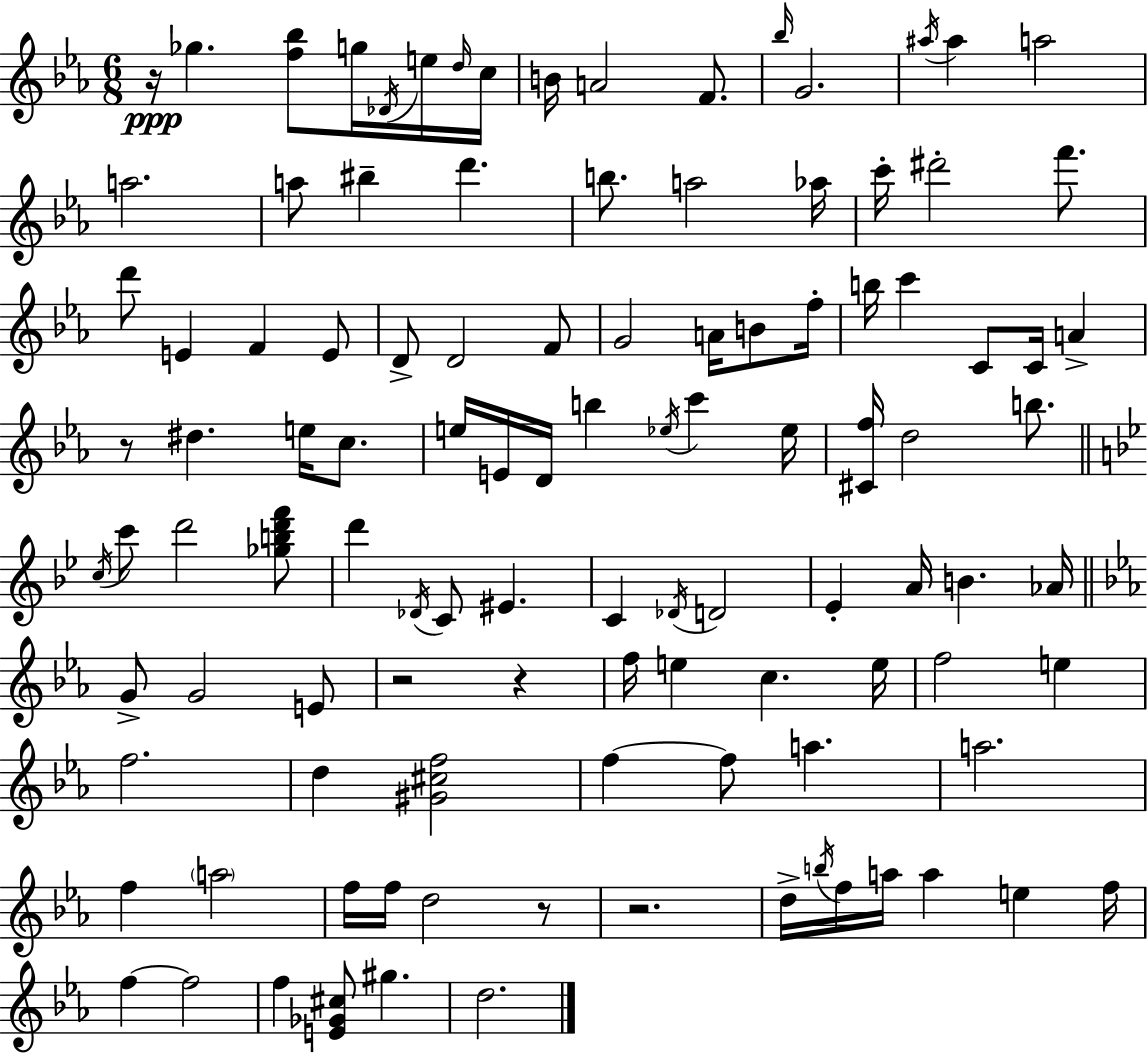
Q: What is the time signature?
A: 6/8